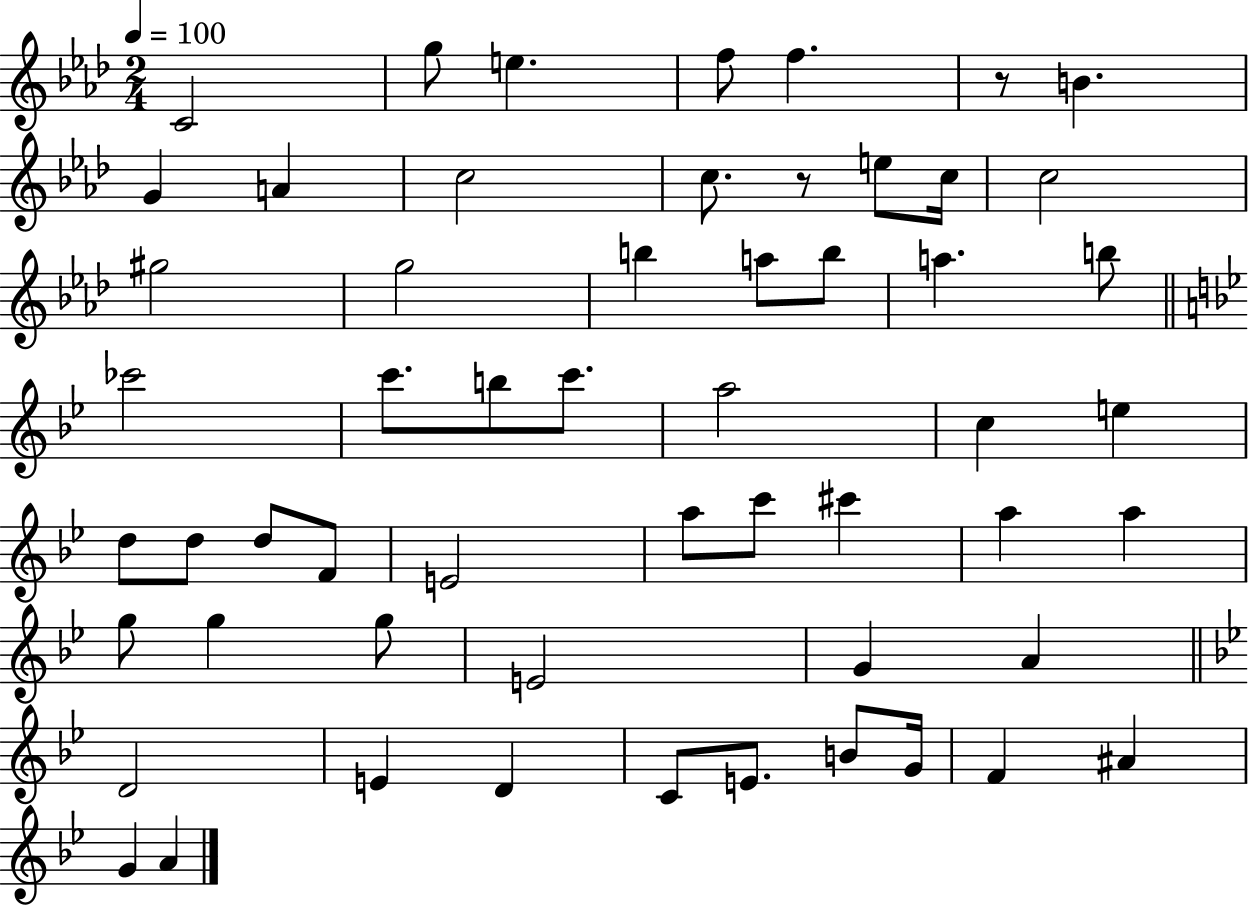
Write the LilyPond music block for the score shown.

{
  \clef treble
  \numericTimeSignature
  \time 2/4
  \key aes \major
  \tempo 4 = 100
  c'2 | g''8 e''4. | f''8 f''4. | r8 b'4. | \break g'4 a'4 | c''2 | c''8. r8 e''8 c''16 | c''2 | \break gis''2 | g''2 | b''4 a''8 b''8 | a''4. b''8 | \break \bar "||" \break \key g \minor ces'''2 | c'''8. b''8 c'''8. | a''2 | c''4 e''4 | \break d''8 d''8 d''8 f'8 | e'2 | a''8 c'''8 cis'''4 | a''4 a''4 | \break g''8 g''4 g''8 | e'2 | g'4 a'4 | \bar "||" \break \key g \minor d'2 | e'4 d'4 | c'8 e'8. b'8 g'16 | f'4 ais'4 | \break g'4 a'4 | \bar "|."
}